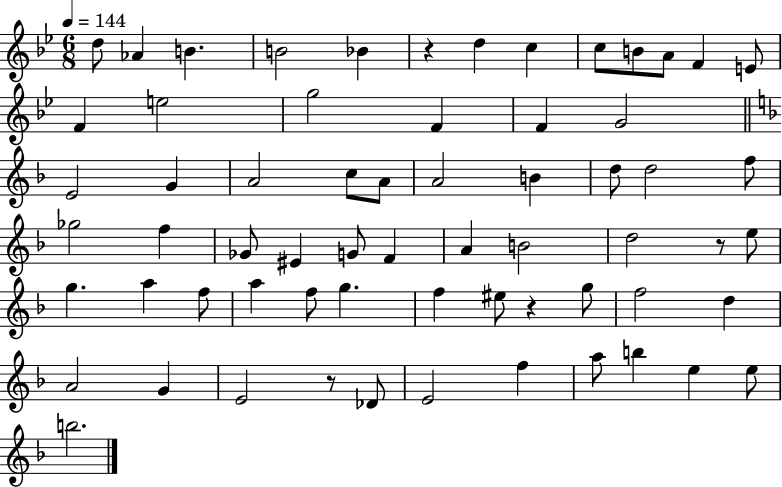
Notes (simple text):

D5/e Ab4/q B4/q. B4/h Bb4/q R/q D5/q C5/q C5/e B4/e A4/e F4/q E4/e F4/q E5/h G5/h F4/q F4/q G4/h E4/h G4/q A4/h C5/e A4/e A4/h B4/q D5/e D5/h F5/e Gb5/h F5/q Gb4/e E#4/q G4/e F4/q A4/q B4/h D5/h R/e E5/e G5/q. A5/q F5/e A5/q F5/e G5/q. F5/q E#5/e R/q G5/e F5/h D5/q A4/h G4/q E4/h R/e Db4/e E4/h F5/q A5/e B5/q E5/q E5/e B5/h.